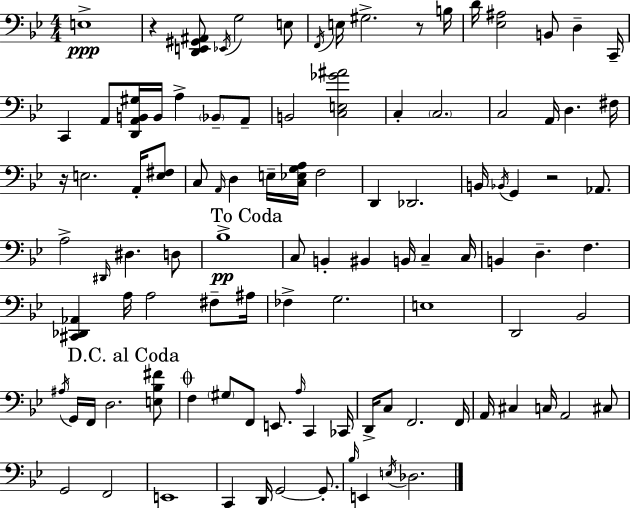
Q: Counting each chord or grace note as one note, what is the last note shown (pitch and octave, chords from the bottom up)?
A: Db3